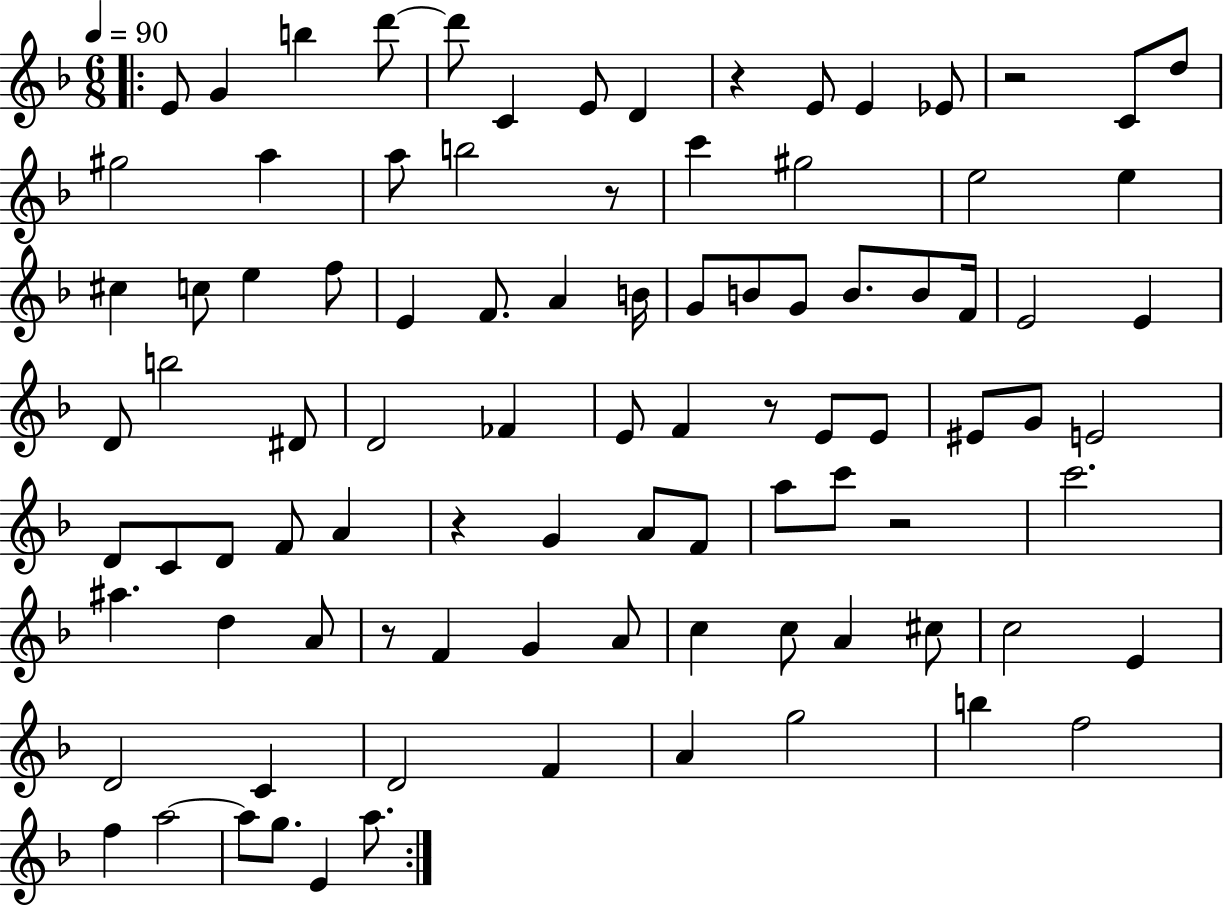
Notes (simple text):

E4/e G4/q B5/q D6/e D6/e C4/q E4/e D4/q R/q E4/e E4/q Eb4/e R/h C4/e D5/e G#5/h A5/q A5/e B5/h R/e C6/q G#5/h E5/h E5/q C#5/q C5/e E5/q F5/e E4/q F4/e. A4/q B4/s G4/e B4/e G4/e B4/e. B4/e F4/s E4/h E4/q D4/e B5/h D#4/e D4/h Fb4/q E4/e F4/q R/e E4/e E4/e E#4/e G4/e E4/h D4/e C4/e D4/e F4/e A4/q R/q G4/q A4/e F4/e A5/e C6/e R/h C6/h. A#5/q. D5/q A4/e R/e F4/q G4/q A4/e C5/q C5/e A4/q C#5/e C5/h E4/q D4/h C4/q D4/h F4/q A4/q G5/h B5/q F5/h F5/q A5/h A5/e G5/e. E4/q A5/e.